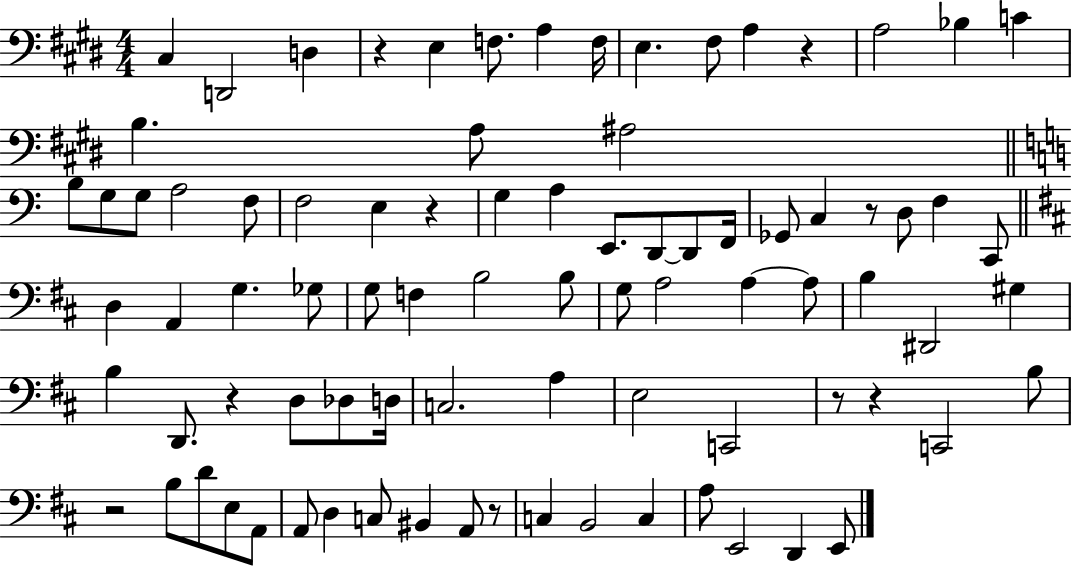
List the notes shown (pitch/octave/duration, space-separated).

C#3/q D2/h D3/q R/q E3/q F3/e. A3/q F3/s E3/q. F#3/e A3/q R/q A3/h Bb3/q C4/q B3/q. A3/e A#3/h B3/e G3/e G3/e A3/h F3/e F3/h E3/q R/q G3/q A3/q E2/e. D2/e D2/e F2/s Gb2/e C3/q R/e D3/e F3/q C2/e D3/q A2/q G3/q. Gb3/e G3/e F3/q B3/h B3/e G3/e A3/h A3/q A3/e B3/q D#2/h G#3/q B3/q D2/e. R/q D3/e Db3/e D3/s C3/h. A3/q E3/h C2/h R/e R/q C2/h B3/e R/h B3/e D4/e E3/e A2/e A2/e D3/q C3/e B#2/q A2/e R/e C3/q B2/h C3/q A3/e E2/h D2/q E2/e